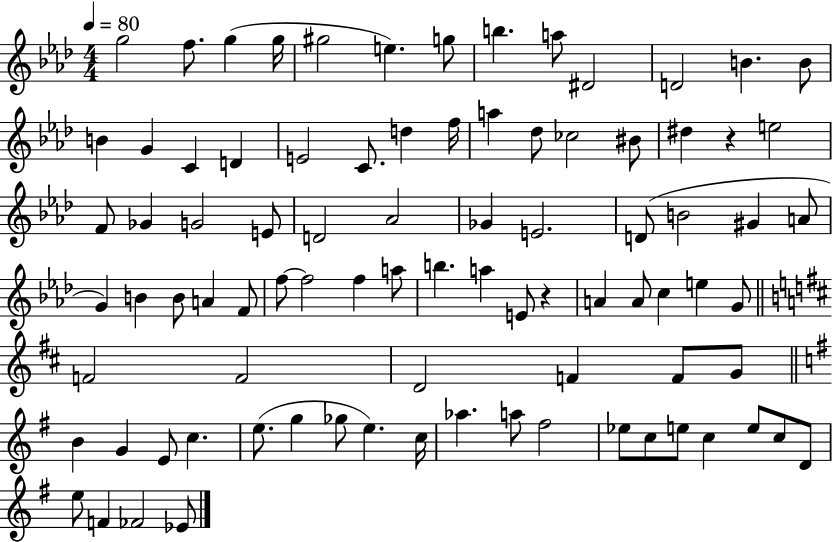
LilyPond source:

{
  \clef treble
  \numericTimeSignature
  \time 4/4
  \key aes \major
  \tempo 4 = 80
  g''2 f''8. g''4( g''16 | gis''2 e''4.) g''8 | b''4. a''8 dis'2 | d'2 b'4. b'8 | \break b'4 g'4 c'4 d'4 | e'2 c'8. d''4 f''16 | a''4 des''8 ces''2 bis'8 | dis''4 r4 e''2 | \break f'8 ges'4 g'2 e'8 | d'2 aes'2 | ges'4 e'2. | d'8( b'2 gis'4 a'8 | \break g'4) b'4 b'8 a'4 f'8 | f''8~ f''2 f''4 a''8 | b''4. a''4 e'8 r4 | a'4 a'8 c''4 e''4 g'8 | \break \bar "||" \break \key d \major f'2 f'2 | d'2 f'4 f'8 g'8 | \bar "||" \break \key g \major b'4 g'4 e'8 c''4. | e''8.( g''4 ges''8 e''4.) c''16 | aes''4. a''8 fis''2 | ees''8 c''8 e''8 c''4 e''8 c''8 d'8 | \break e''8 f'4 fes'2 ees'8 | \bar "|."
}